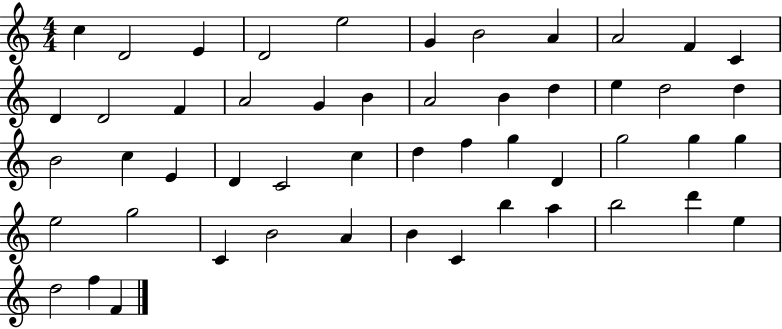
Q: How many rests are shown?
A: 0